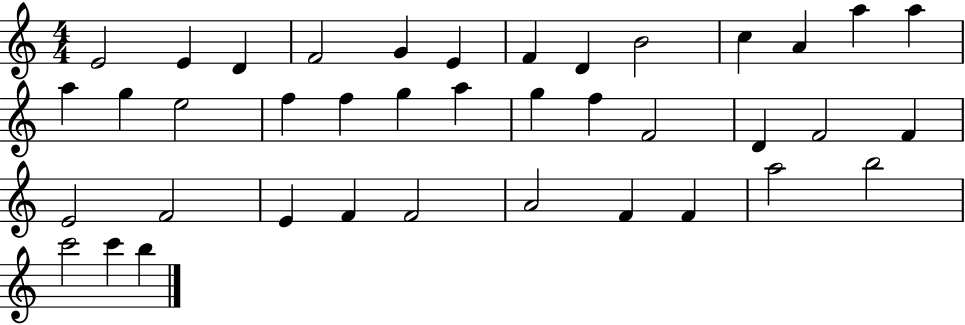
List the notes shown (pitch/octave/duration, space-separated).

E4/h E4/q D4/q F4/h G4/q E4/q F4/q D4/q B4/h C5/q A4/q A5/q A5/q A5/q G5/q E5/h F5/q F5/q G5/q A5/q G5/q F5/q F4/h D4/q F4/h F4/q E4/h F4/h E4/q F4/q F4/h A4/h F4/q F4/q A5/h B5/h C6/h C6/q B5/q